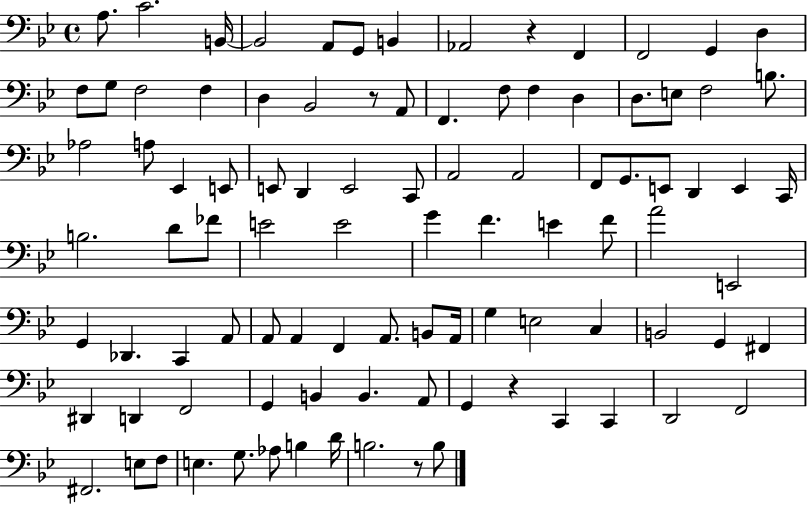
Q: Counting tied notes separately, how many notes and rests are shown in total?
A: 96